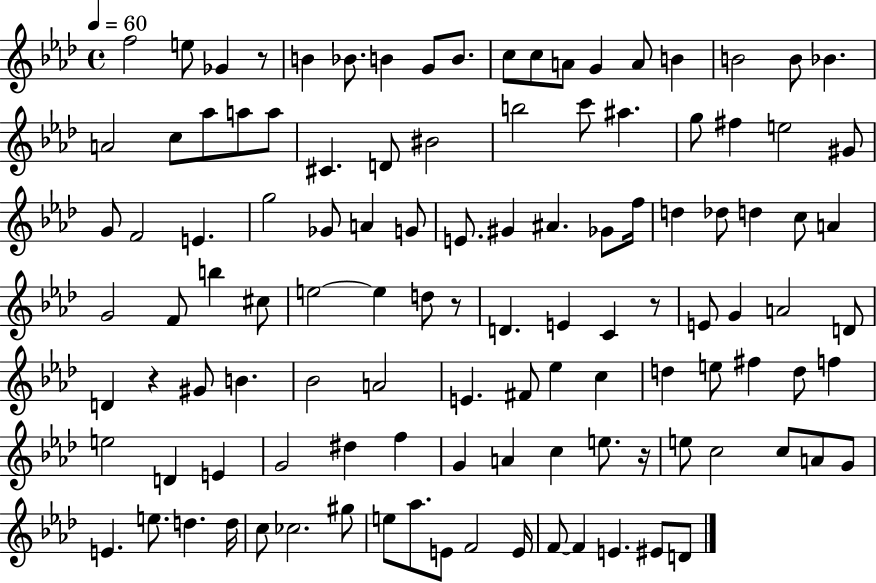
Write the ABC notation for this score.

X:1
T:
M:C
L:1/8
Q:1/4=60
K:Ab
f4 =e _G2 z | =B2 _B3/2 =B2 G =B3/2 | c c =A G2 =A =B2 | =B4 =B _B3 |
=A4 c _a =a =a | ^C3 =D ^B4 | =b4 c' ^a3 | g ^f2 =e4 ^G |
G F4 =E3 | g4 _G =A2 =G | =E3/2 ^G2 ^A3 _G f/2 | =d2 _d =d2 c =A2 |
G4 F =b2 ^c | =e4- =e2 =d z | =D3 =E2 C2 z | =E G2 =A4 =D |
=D2 z2 ^G =B3 | B4 =A4 | =E3 ^F _e2 c2 | =d2 =e ^f2 =d =f2 |
=e4 =D2 =E2 | G4 ^d2 f2 | G2 =A2 c2 =e3/2 z/2 | =e c4 c =A G |
=E3 =e3/2 =d3 =d/2 | c _c6 ^g | =e a3/2 =E F4 =E/2 | F- F2 =E3 ^E =D |]